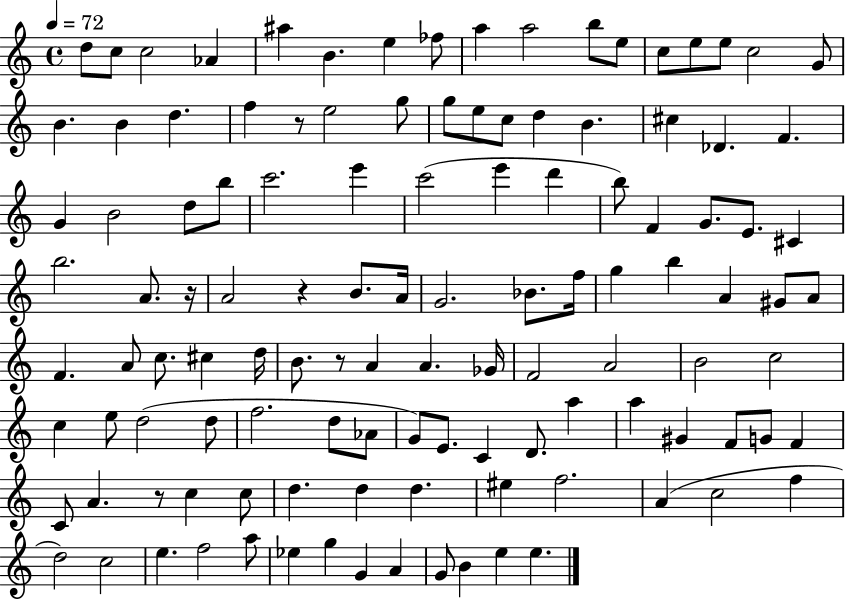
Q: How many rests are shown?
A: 5